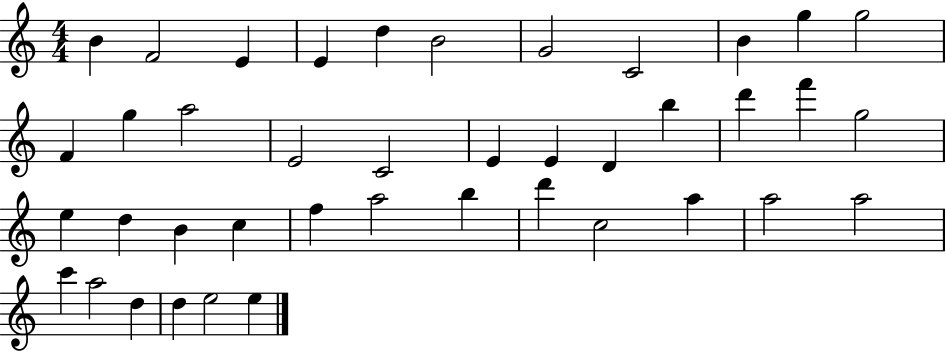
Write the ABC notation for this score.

X:1
T:
M:4/4
L:1/8
K:C
B2 F4 E2 | E2 d2 B4 | G4 C4 | B2 g2 g4 |
F2 g2 a4 | E4 C4 | E2 E2 D2 b2 | d'2 f'2 g4 |
e2 d2 B2 c2 | f2 a4 b2 | d'2 c4 a2 | a4 a4 |
c'2 a4 d2 | d2 e4 e2 |]